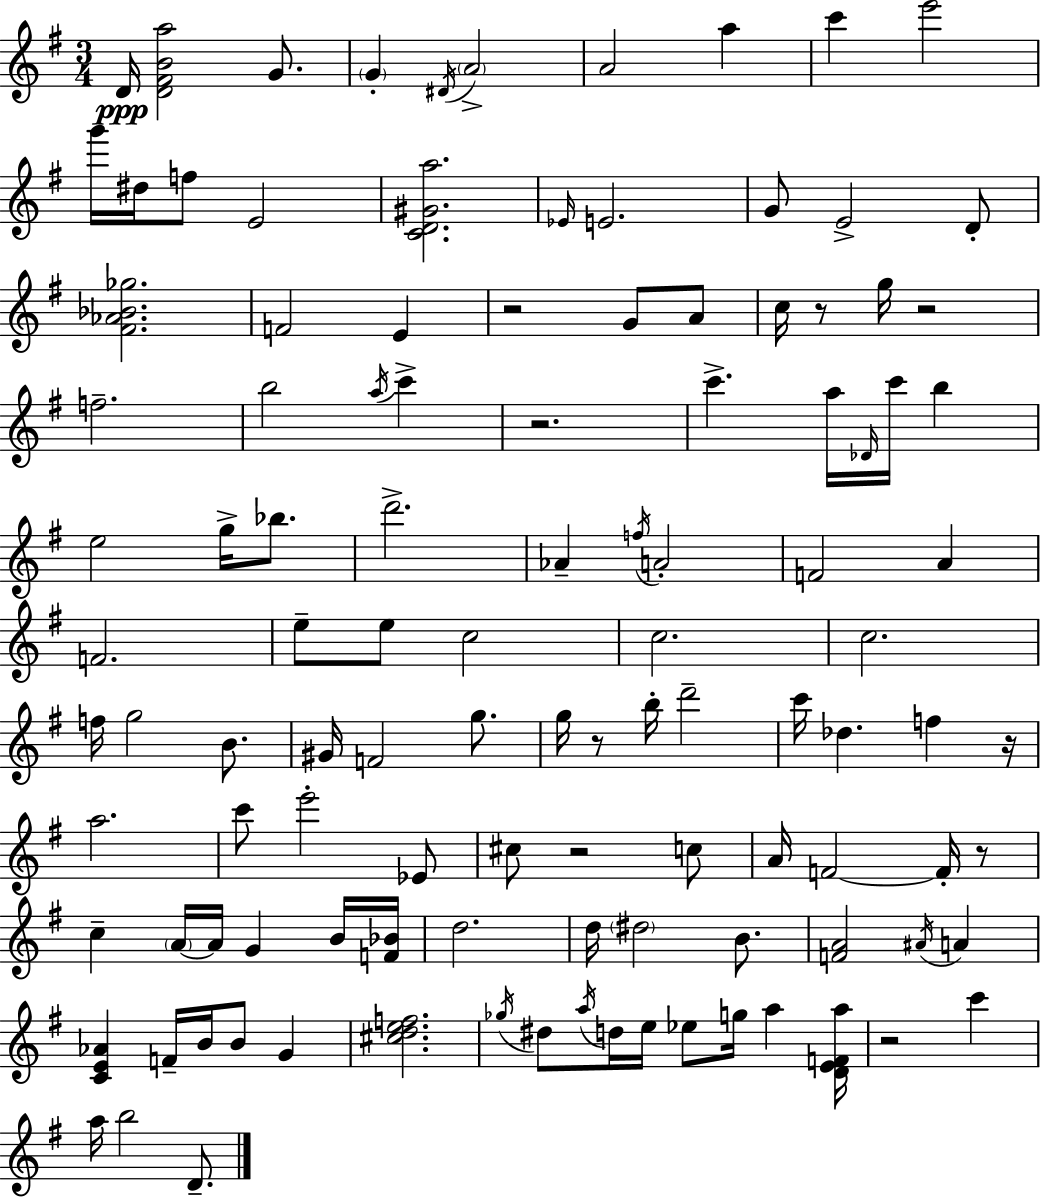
D4/s [D4,F#4,B4,A5]/h G4/e. G4/q {D#4/s} A4/h A4/h A5/q C6/q E6/h G6/s D#5/s F5/e E4/h [C4,D4,G#4,A5]/h. {Eb4/s} E4/h. G4/e E4/h D4/e [F#4,Ab4,Bb4,Gb5]/h. F4/h E4/q R/h G4/e A4/e C5/s R/e G5/s R/h F5/h. B5/h {A5/s} C6/q R/h. C6/q. A5/s {Db4/s} C6/s B5/q E5/h G5/s Bb5/e. D6/h. Ab4/q {F5/s} A4/h F4/h A4/q F4/h. E5/e E5/e C5/h C5/h. C5/h. F5/s G5/h B4/e. G#4/s F4/h G5/e. G5/s R/e B5/s D6/h C6/s Db5/q. F5/q R/s A5/h. C6/e E6/h Eb4/e C#5/e R/h C5/e A4/s F4/h F4/s R/e C5/q A4/s A4/s G4/q B4/s [F4,Bb4]/s D5/h. D5/s D#5/h B4/e. [F4,A4]/h {A#4/s} A4/q [C4,E4,Ab4]/q F4/s B4/s B4/e G4/q [C#5,D5,E5,F5]/h. {Gb5/s} D#5/e {A5/s} D5/s E5/s Eb5/e G5/s A5/q [D4,E4,F4,A5]/s R/h C6/q A5/s B5/h D4/e.